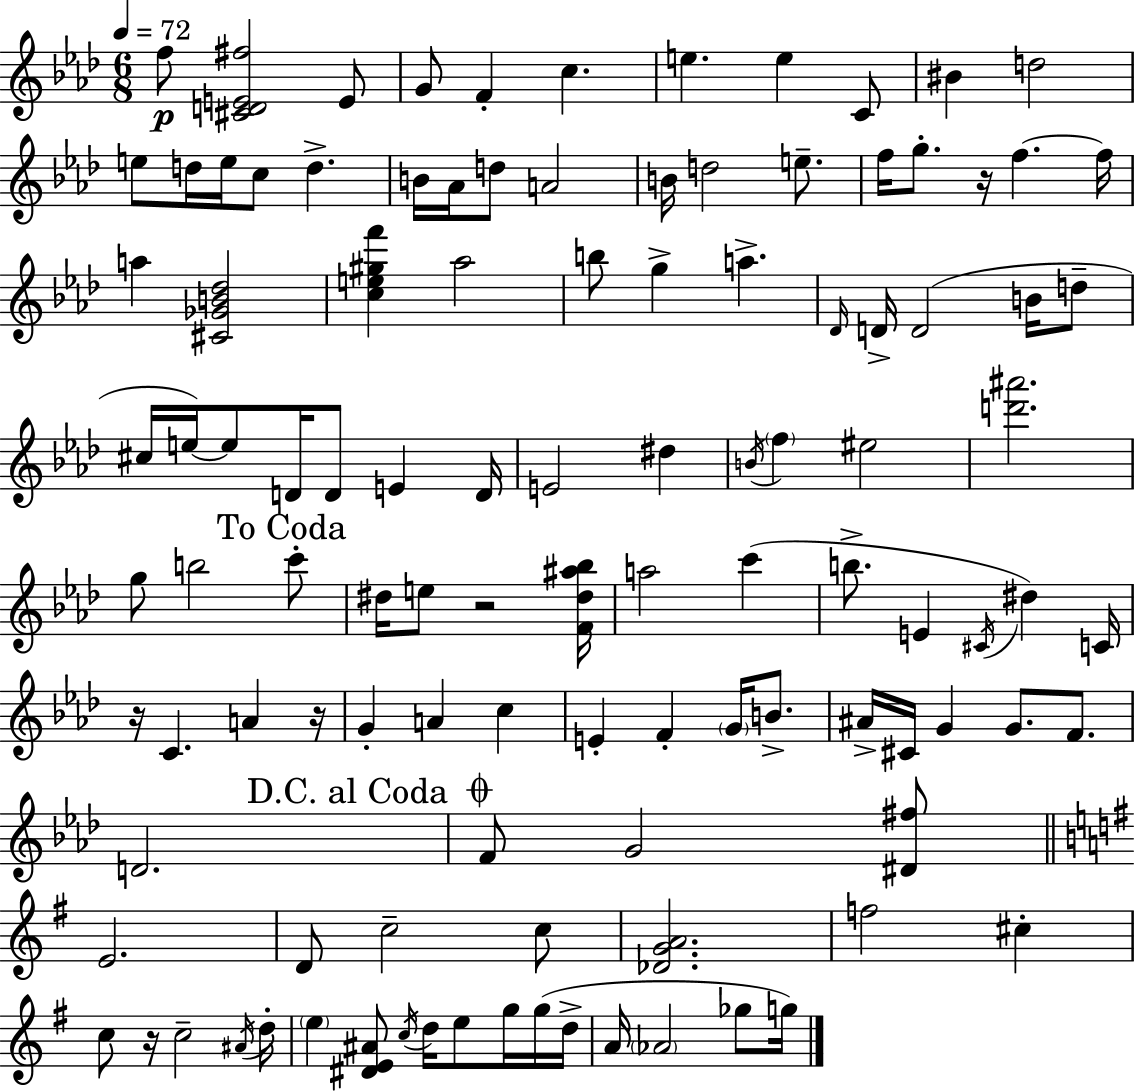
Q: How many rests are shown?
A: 5